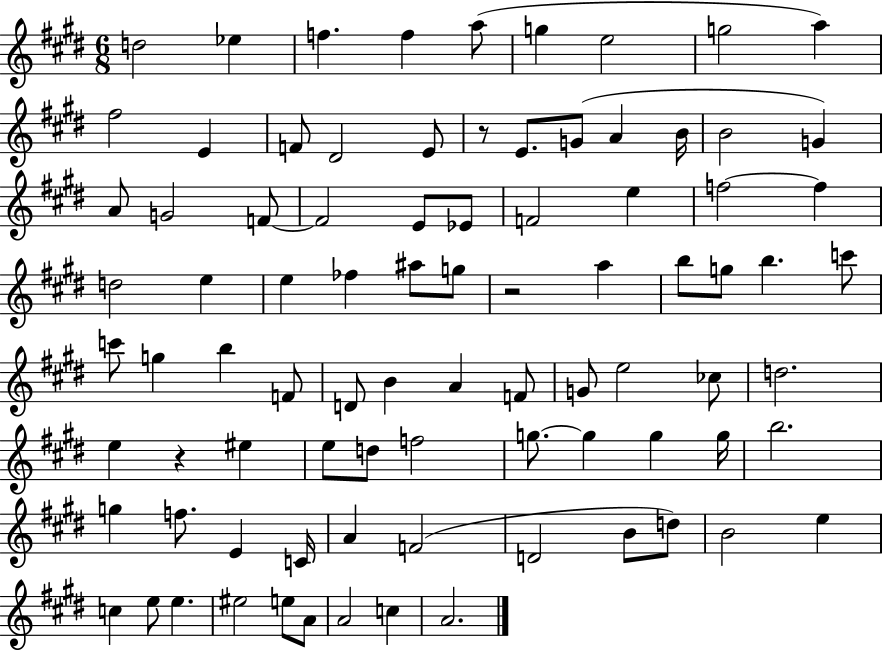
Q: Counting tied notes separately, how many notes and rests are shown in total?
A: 86